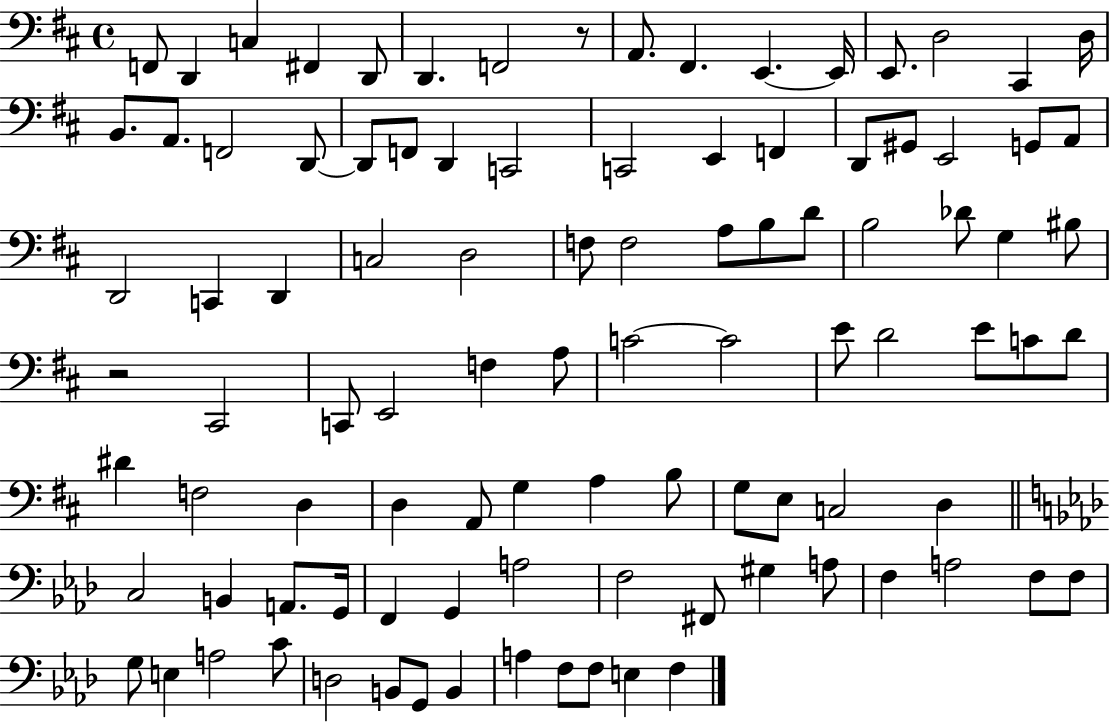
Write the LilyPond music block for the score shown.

{
  \clef bass
  \time 4/4
  \defaultTimeSignature
  \key d \major
  f,8 d,4 c4 fis,4 d,8 | d,4. f,2 r8 | a,8. fis,4. e,4.~ e,16 | e,8. d2 cis,4 d16 | \break b,8. a,8. f,2 d,8~ | d,8 f,8 d,4 c,2 | c,2 e,4 f,4 | d,8 gis,8 e,2 g,8 a,8 | \break d,2 c,4 d,4 | c2 d2 | f8 f2 a8 b8 d'8 | b2 des'8 g4 bis8 | \break r2 cis,2 | c,8 e,2 f4 a8 | c'2~ c'2 | e'8 d'2 e'8 c'8 d'8 | \break dis'4 f2 d4 | d4 a,8 g4 a4 b8 | g8 e8 c2 d4 | \bar "||" \break \key f \minor c2 b,4 a,8. g,16 | f,4 g,4 a2 | f2 fis,8 gis4 a8 | f4 a2 f8 f8 | \break g8 e4 a2 c'8 | d2 b,8 g,8 b,4 | a4 f8 f8 e4 f4 | \bar "|."
}